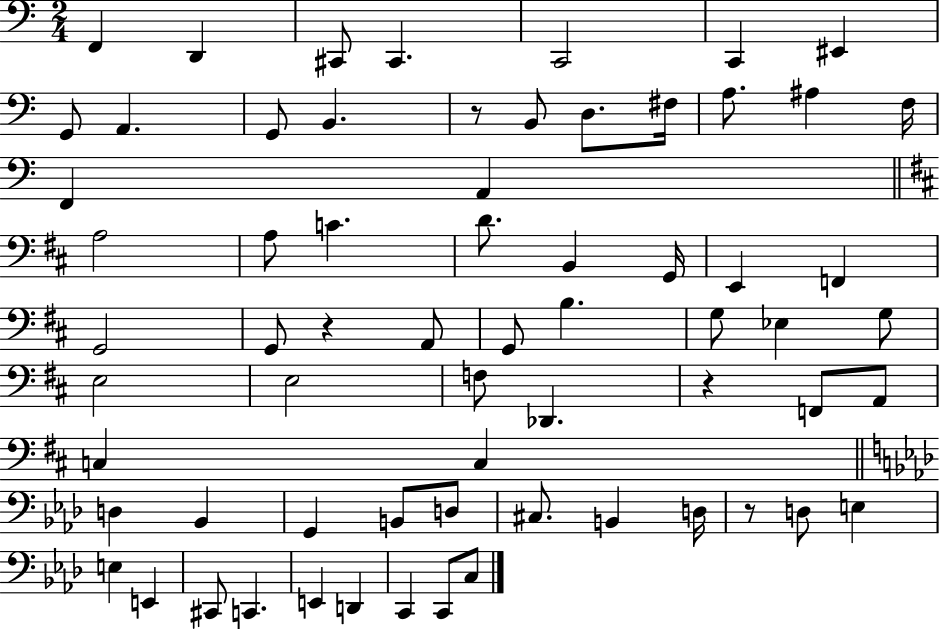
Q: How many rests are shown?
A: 4